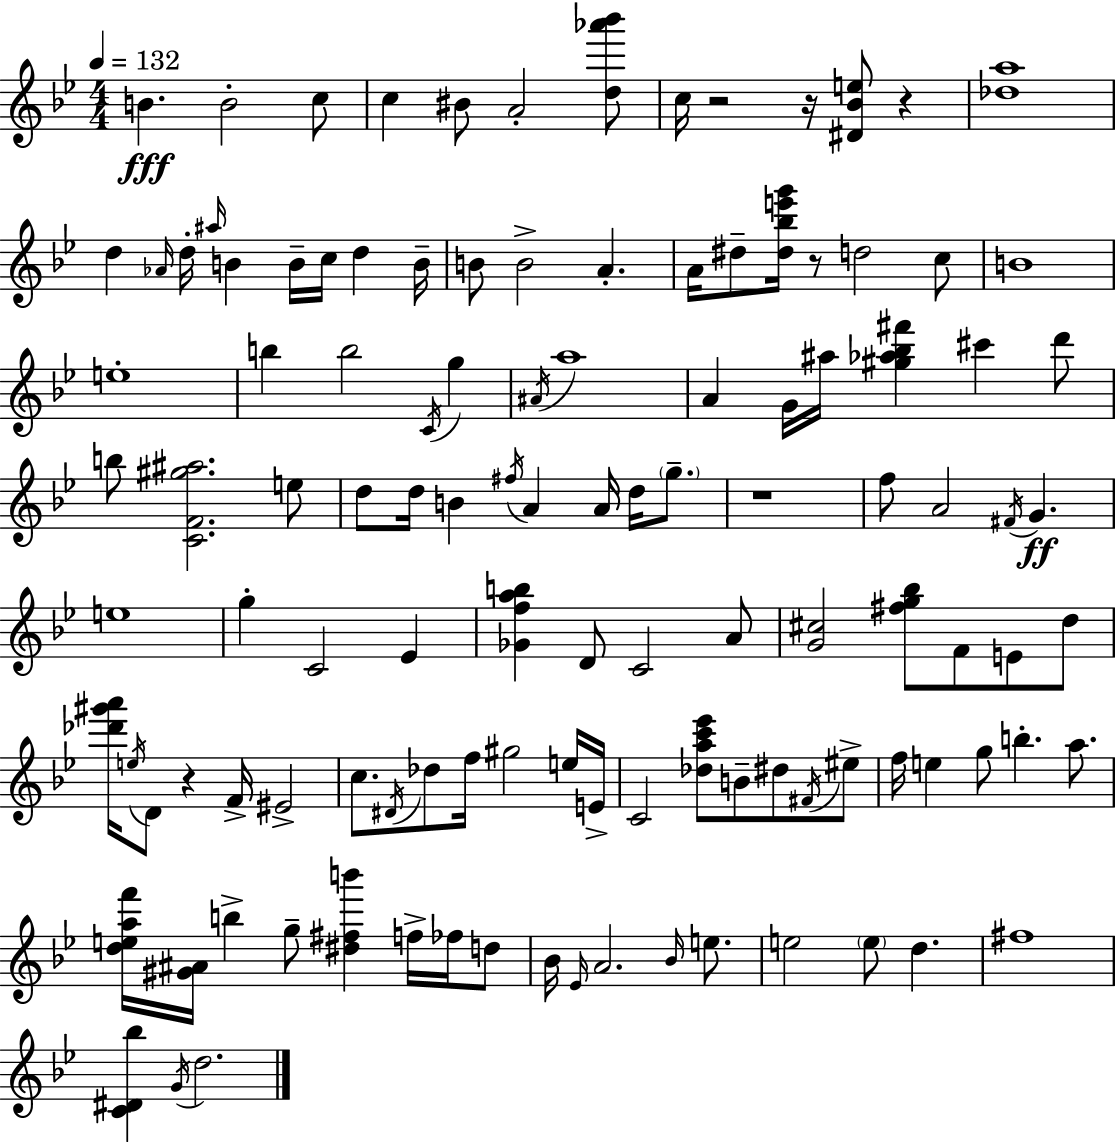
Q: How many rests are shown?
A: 6